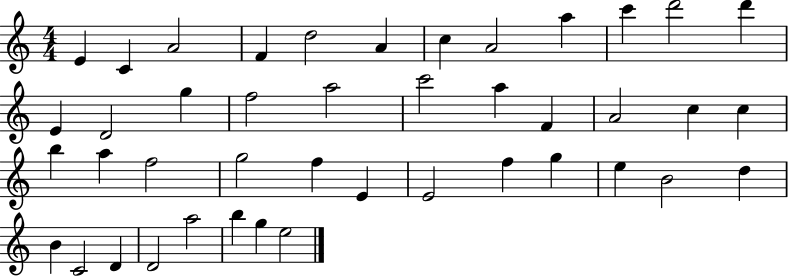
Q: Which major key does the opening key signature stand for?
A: C major